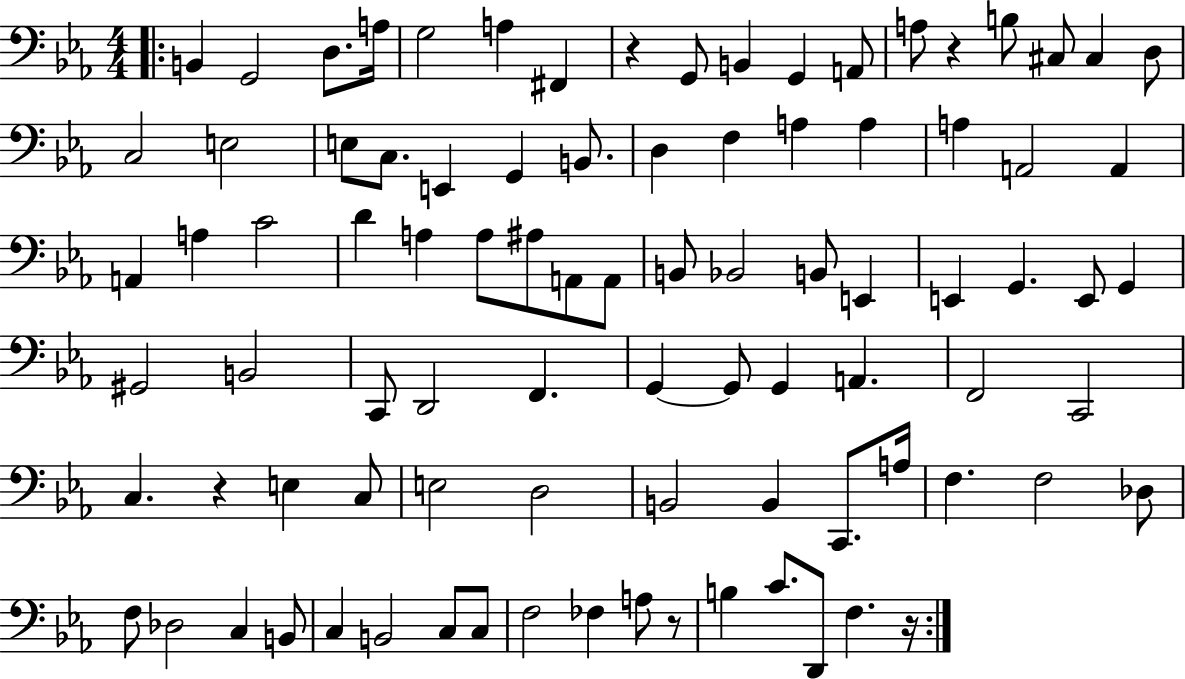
B2/q G2/h D3/e. A3/s G3/h A3/q F#2/q R/q G2/e B2/q G2/q A2/e A3/e R/q B3/e C#3/e C#3/q D3/e C3/h E3/h E3/e C3/e. E2/q G2/q B2/e. D3/q F3/q A3/q A3/q A3/q A2/h A2/q A2/q A3/q C4/h D4/q A3/q A3/e A#3/e A2/e A2/e B2/e Bb2/h B2/e E2/q E2/q G2/q. E2/e G2/q G#2/h B2/h C2/e D2/h F2/q. G2/q G2/e G2/q A2/q. F2/h C2/h C3/q. R/q E3/q C3/e E3/h D3/h B2/h B2/q C2/e. A3/s F3/q. F3/h Db3/e F3/e Db3/h C3/q B2/e C3/q B2/h C3/e C3/e F3/h Fb3/q A3/e R/e B3/q C4/e. D2/e F3/q. R/s